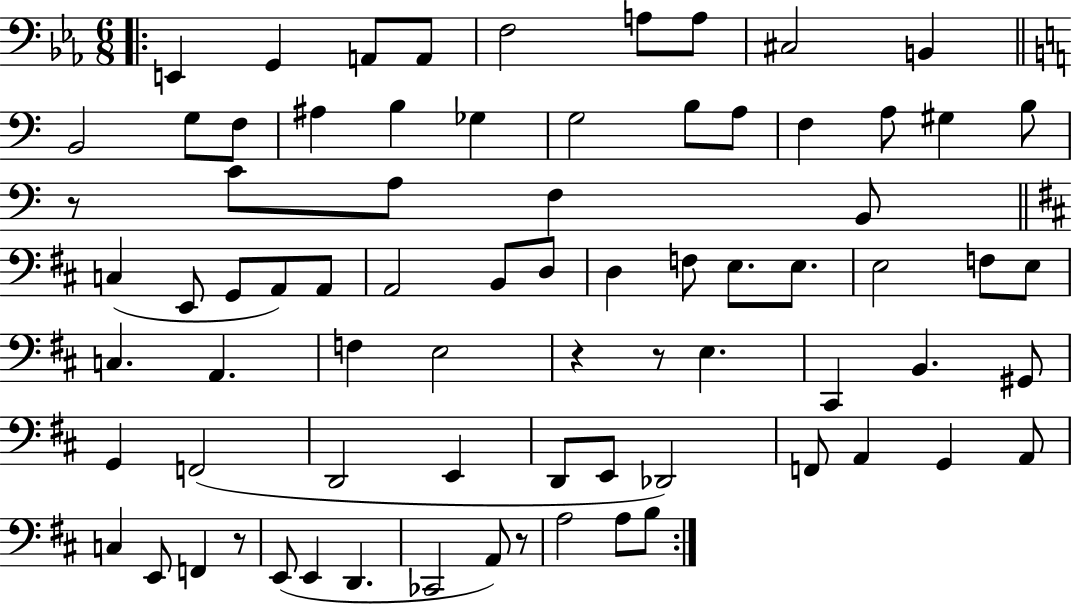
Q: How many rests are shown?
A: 5